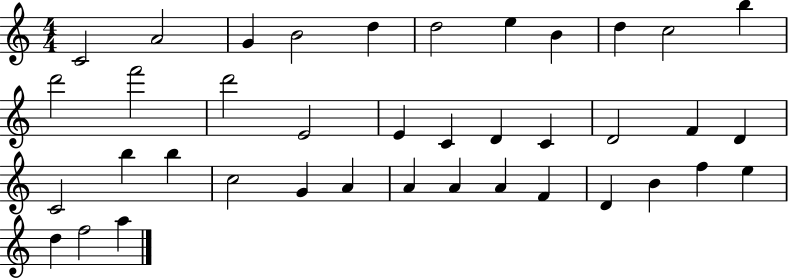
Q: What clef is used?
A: treble